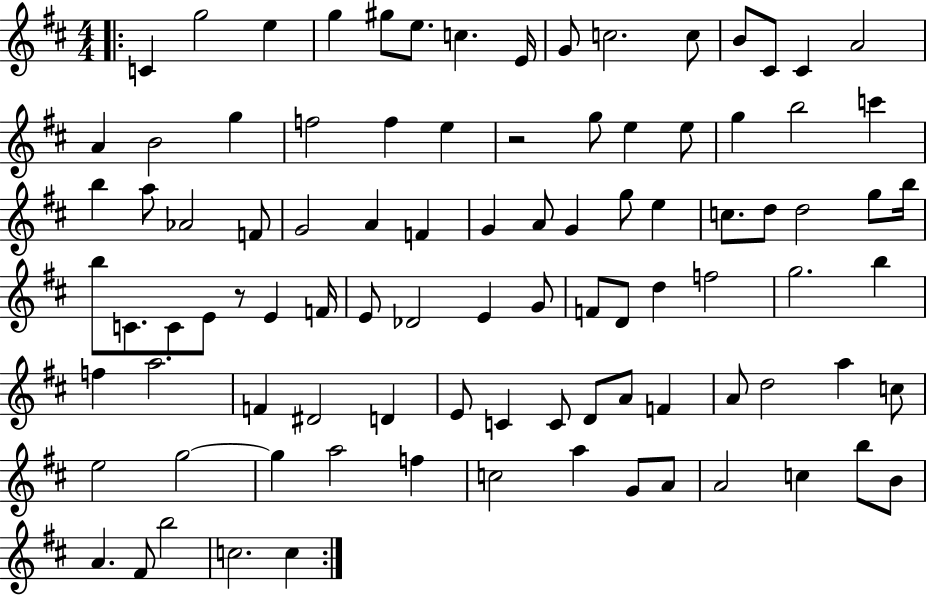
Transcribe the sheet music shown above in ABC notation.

X:1
T:
M:4/4
L:1/8
K:D
|: =C2 g4 e2 | g2 ^g e3/2 =c3 E/2 | G =c6 =c | B C C2 A4 |
A2 B4 g2 | =f4 =f2 e2 | z4 g e2 e | g2 b4 =c'2 |
b2 a _A4 =F | G4 A2 =F2 | G2 A G2 g e2 | =c3/2 d d4 g b/2 |
b =C3/2 =C E z E2 =F/2 | E _D4 E2 G | =F D d2 =f4 | g6 b2 |
=f2 a6 | =F2 ^D4 =D2 | E =C2 =C D A =F2 | A d4 a2 =c |
e4 g4- | g2 a4 =f2 | =c4 a2 G A | A4 =c2 b B |
A3 F b4 | =c6 =c2 :|